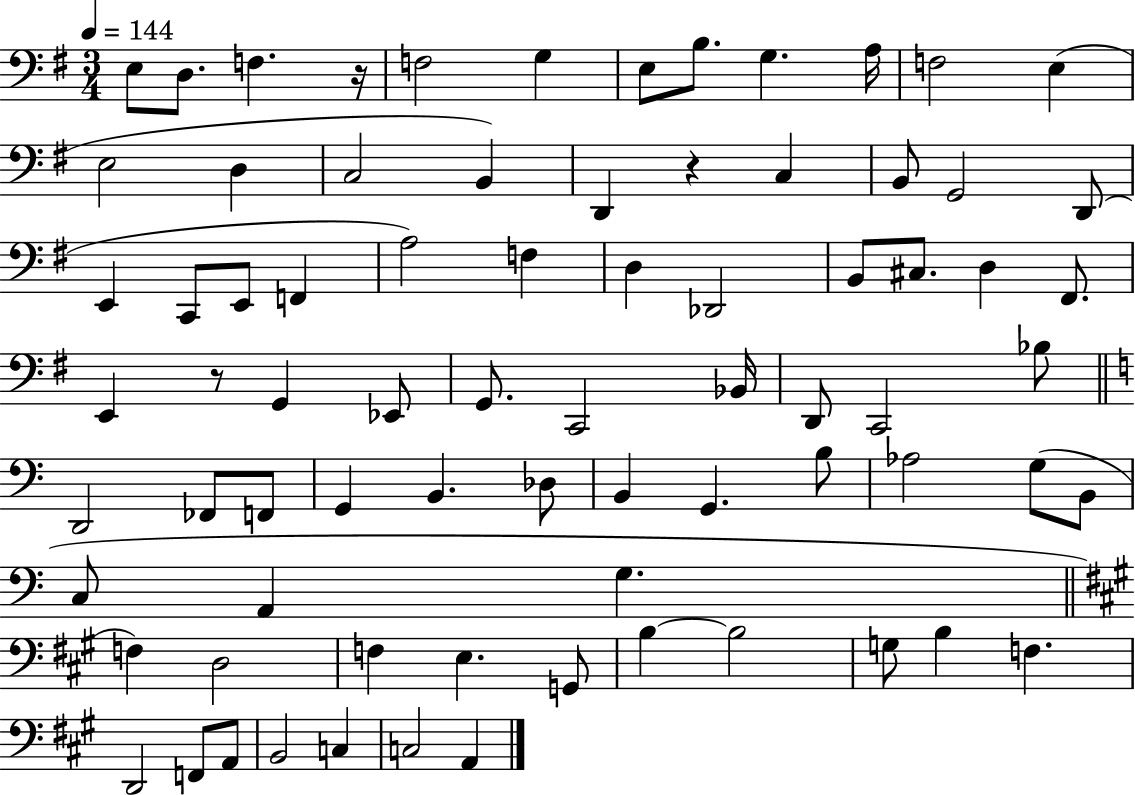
E3/e D3/e. F3/q. R/s F3/h G3/q E3/e B3/e. G3/q. A3/s F3/h E3/q E3/h D3/q C3/h B2/q D2/q R/q C3/q B2/e G2/h D2/e E2/q C2/e E2/e F2/q A3/h F3/q D3/q Db2/h B2/e C#3/e. D3/q F#2/e. E2/q R/e G2/q Eb2/e G2/e. C2/h Bb2/s D2/e C2/h Bb3/e D2/h Fb2/e F2/e G2/q B2/q. Db3/e B2/q G2/q. B3/e Ab3/h G3/e B2/e C3/e A2/q G3/q. F3/q D3/h F3/q E3/q. G2/e B3/q B3/h G3/e B3/q F3/q. D2/h F2/e A2/e B2/h C3/q C3/h A2/q